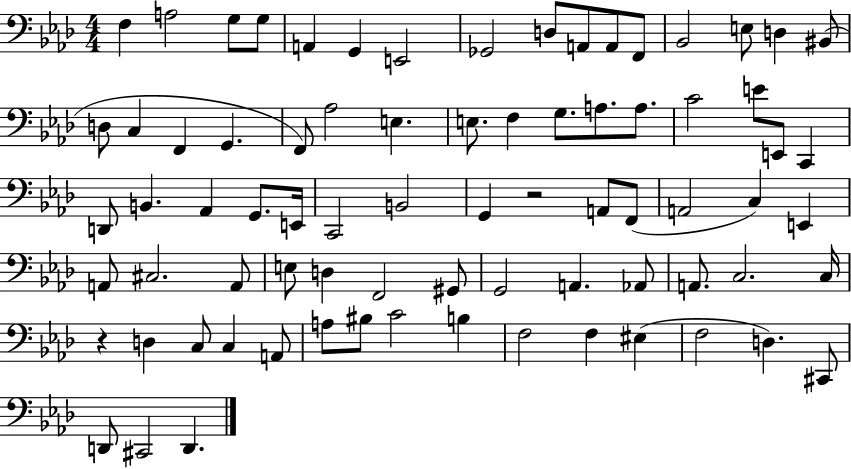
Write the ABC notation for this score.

X:1
T:
M:4/4
L:1/8
K:Ab clef=bass
F,2 =A,4 G, G, | =A,,2 G,,2 =E,,4 | _G,,4 =D, =A,, =A,, F,, | B,,4 =E, =D,2 (^B,, |
=D, C,2 F,,2 G,,3 | F,,) A,4 =E,3 | =E,3/2 F,2 G,3/2 =A,3/2 =A,3/2 | C4 =E =E,, C,,2 |
=D,, =B,,3 A,,2 G,,3/2 =E,,/2 | C,,4 =B,,4 | G,,2 z4 =A,, (F,, | =A,,4 C,2) =E,,2 |
=A,, ^C,6 =A,, | =E, =D,2 F,,4 ^G,, | G,,4 =A,,3 _A,, | =A,,3/2 C,6 C,/2 |
z2 =D,2 C, C,2 =A,, | =A, ^B, C4 =B,2 | F,4 F,2 (^E,2 | F,4 =D,3) ^C,, |
=D,, ^C,,4 =D,,3 |]